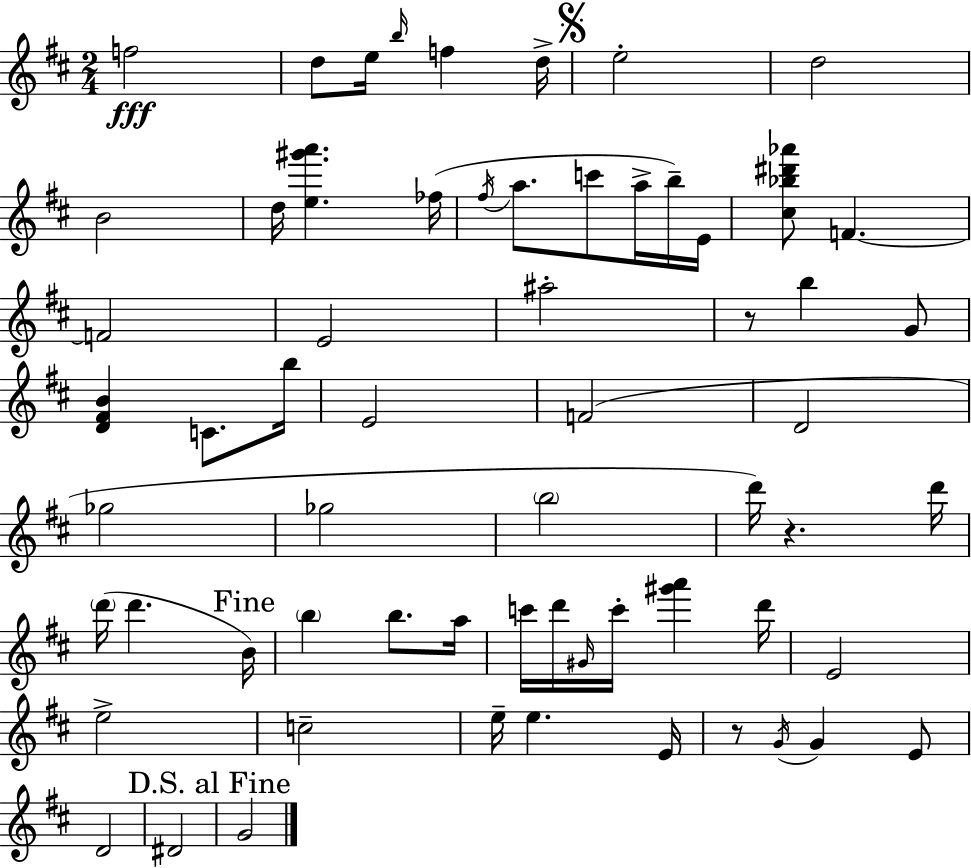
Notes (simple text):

F5/h D5/e E5/s {B5/s} F5/q D5/s E5/h D5/h B4/h D5/s [E5,G#6,A6]/q. Fb5/s {F#5/s} A5/e. C6/e A5/s B5/s E4/s [C#5,Bb5,D#6,Ab6]/e F4/q. F4/h E4/h A#5/h R/e B5/q G4/e [D4,F#4,B4]/q C4/e. B5/s E4/h F4/h D4/h Gb5/h Gb5/h B5/h D6/s R/q. D6/s D6/s D6/q. B4/s B5/q B5/e. A5/s C6/s D6/s {G#4/s} C6/s [G#6,A6]/q D6/s E4/h E5/h C5/h E5/s E5/q. E4/s R/e {G4/s} G4/q E4/e D4/h D#4/h G4/h